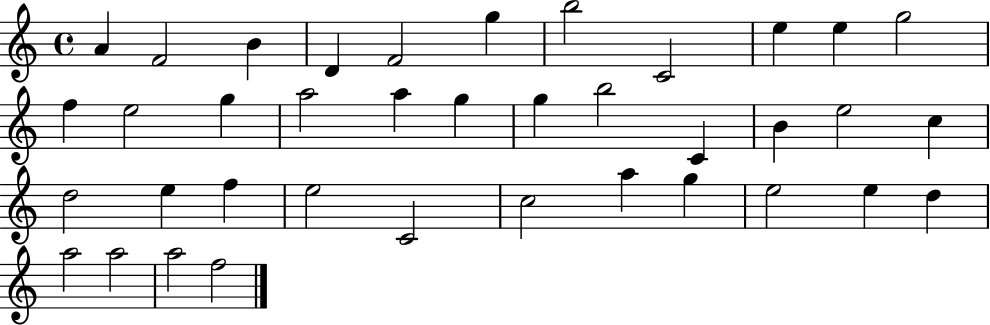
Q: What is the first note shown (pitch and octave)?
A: A4